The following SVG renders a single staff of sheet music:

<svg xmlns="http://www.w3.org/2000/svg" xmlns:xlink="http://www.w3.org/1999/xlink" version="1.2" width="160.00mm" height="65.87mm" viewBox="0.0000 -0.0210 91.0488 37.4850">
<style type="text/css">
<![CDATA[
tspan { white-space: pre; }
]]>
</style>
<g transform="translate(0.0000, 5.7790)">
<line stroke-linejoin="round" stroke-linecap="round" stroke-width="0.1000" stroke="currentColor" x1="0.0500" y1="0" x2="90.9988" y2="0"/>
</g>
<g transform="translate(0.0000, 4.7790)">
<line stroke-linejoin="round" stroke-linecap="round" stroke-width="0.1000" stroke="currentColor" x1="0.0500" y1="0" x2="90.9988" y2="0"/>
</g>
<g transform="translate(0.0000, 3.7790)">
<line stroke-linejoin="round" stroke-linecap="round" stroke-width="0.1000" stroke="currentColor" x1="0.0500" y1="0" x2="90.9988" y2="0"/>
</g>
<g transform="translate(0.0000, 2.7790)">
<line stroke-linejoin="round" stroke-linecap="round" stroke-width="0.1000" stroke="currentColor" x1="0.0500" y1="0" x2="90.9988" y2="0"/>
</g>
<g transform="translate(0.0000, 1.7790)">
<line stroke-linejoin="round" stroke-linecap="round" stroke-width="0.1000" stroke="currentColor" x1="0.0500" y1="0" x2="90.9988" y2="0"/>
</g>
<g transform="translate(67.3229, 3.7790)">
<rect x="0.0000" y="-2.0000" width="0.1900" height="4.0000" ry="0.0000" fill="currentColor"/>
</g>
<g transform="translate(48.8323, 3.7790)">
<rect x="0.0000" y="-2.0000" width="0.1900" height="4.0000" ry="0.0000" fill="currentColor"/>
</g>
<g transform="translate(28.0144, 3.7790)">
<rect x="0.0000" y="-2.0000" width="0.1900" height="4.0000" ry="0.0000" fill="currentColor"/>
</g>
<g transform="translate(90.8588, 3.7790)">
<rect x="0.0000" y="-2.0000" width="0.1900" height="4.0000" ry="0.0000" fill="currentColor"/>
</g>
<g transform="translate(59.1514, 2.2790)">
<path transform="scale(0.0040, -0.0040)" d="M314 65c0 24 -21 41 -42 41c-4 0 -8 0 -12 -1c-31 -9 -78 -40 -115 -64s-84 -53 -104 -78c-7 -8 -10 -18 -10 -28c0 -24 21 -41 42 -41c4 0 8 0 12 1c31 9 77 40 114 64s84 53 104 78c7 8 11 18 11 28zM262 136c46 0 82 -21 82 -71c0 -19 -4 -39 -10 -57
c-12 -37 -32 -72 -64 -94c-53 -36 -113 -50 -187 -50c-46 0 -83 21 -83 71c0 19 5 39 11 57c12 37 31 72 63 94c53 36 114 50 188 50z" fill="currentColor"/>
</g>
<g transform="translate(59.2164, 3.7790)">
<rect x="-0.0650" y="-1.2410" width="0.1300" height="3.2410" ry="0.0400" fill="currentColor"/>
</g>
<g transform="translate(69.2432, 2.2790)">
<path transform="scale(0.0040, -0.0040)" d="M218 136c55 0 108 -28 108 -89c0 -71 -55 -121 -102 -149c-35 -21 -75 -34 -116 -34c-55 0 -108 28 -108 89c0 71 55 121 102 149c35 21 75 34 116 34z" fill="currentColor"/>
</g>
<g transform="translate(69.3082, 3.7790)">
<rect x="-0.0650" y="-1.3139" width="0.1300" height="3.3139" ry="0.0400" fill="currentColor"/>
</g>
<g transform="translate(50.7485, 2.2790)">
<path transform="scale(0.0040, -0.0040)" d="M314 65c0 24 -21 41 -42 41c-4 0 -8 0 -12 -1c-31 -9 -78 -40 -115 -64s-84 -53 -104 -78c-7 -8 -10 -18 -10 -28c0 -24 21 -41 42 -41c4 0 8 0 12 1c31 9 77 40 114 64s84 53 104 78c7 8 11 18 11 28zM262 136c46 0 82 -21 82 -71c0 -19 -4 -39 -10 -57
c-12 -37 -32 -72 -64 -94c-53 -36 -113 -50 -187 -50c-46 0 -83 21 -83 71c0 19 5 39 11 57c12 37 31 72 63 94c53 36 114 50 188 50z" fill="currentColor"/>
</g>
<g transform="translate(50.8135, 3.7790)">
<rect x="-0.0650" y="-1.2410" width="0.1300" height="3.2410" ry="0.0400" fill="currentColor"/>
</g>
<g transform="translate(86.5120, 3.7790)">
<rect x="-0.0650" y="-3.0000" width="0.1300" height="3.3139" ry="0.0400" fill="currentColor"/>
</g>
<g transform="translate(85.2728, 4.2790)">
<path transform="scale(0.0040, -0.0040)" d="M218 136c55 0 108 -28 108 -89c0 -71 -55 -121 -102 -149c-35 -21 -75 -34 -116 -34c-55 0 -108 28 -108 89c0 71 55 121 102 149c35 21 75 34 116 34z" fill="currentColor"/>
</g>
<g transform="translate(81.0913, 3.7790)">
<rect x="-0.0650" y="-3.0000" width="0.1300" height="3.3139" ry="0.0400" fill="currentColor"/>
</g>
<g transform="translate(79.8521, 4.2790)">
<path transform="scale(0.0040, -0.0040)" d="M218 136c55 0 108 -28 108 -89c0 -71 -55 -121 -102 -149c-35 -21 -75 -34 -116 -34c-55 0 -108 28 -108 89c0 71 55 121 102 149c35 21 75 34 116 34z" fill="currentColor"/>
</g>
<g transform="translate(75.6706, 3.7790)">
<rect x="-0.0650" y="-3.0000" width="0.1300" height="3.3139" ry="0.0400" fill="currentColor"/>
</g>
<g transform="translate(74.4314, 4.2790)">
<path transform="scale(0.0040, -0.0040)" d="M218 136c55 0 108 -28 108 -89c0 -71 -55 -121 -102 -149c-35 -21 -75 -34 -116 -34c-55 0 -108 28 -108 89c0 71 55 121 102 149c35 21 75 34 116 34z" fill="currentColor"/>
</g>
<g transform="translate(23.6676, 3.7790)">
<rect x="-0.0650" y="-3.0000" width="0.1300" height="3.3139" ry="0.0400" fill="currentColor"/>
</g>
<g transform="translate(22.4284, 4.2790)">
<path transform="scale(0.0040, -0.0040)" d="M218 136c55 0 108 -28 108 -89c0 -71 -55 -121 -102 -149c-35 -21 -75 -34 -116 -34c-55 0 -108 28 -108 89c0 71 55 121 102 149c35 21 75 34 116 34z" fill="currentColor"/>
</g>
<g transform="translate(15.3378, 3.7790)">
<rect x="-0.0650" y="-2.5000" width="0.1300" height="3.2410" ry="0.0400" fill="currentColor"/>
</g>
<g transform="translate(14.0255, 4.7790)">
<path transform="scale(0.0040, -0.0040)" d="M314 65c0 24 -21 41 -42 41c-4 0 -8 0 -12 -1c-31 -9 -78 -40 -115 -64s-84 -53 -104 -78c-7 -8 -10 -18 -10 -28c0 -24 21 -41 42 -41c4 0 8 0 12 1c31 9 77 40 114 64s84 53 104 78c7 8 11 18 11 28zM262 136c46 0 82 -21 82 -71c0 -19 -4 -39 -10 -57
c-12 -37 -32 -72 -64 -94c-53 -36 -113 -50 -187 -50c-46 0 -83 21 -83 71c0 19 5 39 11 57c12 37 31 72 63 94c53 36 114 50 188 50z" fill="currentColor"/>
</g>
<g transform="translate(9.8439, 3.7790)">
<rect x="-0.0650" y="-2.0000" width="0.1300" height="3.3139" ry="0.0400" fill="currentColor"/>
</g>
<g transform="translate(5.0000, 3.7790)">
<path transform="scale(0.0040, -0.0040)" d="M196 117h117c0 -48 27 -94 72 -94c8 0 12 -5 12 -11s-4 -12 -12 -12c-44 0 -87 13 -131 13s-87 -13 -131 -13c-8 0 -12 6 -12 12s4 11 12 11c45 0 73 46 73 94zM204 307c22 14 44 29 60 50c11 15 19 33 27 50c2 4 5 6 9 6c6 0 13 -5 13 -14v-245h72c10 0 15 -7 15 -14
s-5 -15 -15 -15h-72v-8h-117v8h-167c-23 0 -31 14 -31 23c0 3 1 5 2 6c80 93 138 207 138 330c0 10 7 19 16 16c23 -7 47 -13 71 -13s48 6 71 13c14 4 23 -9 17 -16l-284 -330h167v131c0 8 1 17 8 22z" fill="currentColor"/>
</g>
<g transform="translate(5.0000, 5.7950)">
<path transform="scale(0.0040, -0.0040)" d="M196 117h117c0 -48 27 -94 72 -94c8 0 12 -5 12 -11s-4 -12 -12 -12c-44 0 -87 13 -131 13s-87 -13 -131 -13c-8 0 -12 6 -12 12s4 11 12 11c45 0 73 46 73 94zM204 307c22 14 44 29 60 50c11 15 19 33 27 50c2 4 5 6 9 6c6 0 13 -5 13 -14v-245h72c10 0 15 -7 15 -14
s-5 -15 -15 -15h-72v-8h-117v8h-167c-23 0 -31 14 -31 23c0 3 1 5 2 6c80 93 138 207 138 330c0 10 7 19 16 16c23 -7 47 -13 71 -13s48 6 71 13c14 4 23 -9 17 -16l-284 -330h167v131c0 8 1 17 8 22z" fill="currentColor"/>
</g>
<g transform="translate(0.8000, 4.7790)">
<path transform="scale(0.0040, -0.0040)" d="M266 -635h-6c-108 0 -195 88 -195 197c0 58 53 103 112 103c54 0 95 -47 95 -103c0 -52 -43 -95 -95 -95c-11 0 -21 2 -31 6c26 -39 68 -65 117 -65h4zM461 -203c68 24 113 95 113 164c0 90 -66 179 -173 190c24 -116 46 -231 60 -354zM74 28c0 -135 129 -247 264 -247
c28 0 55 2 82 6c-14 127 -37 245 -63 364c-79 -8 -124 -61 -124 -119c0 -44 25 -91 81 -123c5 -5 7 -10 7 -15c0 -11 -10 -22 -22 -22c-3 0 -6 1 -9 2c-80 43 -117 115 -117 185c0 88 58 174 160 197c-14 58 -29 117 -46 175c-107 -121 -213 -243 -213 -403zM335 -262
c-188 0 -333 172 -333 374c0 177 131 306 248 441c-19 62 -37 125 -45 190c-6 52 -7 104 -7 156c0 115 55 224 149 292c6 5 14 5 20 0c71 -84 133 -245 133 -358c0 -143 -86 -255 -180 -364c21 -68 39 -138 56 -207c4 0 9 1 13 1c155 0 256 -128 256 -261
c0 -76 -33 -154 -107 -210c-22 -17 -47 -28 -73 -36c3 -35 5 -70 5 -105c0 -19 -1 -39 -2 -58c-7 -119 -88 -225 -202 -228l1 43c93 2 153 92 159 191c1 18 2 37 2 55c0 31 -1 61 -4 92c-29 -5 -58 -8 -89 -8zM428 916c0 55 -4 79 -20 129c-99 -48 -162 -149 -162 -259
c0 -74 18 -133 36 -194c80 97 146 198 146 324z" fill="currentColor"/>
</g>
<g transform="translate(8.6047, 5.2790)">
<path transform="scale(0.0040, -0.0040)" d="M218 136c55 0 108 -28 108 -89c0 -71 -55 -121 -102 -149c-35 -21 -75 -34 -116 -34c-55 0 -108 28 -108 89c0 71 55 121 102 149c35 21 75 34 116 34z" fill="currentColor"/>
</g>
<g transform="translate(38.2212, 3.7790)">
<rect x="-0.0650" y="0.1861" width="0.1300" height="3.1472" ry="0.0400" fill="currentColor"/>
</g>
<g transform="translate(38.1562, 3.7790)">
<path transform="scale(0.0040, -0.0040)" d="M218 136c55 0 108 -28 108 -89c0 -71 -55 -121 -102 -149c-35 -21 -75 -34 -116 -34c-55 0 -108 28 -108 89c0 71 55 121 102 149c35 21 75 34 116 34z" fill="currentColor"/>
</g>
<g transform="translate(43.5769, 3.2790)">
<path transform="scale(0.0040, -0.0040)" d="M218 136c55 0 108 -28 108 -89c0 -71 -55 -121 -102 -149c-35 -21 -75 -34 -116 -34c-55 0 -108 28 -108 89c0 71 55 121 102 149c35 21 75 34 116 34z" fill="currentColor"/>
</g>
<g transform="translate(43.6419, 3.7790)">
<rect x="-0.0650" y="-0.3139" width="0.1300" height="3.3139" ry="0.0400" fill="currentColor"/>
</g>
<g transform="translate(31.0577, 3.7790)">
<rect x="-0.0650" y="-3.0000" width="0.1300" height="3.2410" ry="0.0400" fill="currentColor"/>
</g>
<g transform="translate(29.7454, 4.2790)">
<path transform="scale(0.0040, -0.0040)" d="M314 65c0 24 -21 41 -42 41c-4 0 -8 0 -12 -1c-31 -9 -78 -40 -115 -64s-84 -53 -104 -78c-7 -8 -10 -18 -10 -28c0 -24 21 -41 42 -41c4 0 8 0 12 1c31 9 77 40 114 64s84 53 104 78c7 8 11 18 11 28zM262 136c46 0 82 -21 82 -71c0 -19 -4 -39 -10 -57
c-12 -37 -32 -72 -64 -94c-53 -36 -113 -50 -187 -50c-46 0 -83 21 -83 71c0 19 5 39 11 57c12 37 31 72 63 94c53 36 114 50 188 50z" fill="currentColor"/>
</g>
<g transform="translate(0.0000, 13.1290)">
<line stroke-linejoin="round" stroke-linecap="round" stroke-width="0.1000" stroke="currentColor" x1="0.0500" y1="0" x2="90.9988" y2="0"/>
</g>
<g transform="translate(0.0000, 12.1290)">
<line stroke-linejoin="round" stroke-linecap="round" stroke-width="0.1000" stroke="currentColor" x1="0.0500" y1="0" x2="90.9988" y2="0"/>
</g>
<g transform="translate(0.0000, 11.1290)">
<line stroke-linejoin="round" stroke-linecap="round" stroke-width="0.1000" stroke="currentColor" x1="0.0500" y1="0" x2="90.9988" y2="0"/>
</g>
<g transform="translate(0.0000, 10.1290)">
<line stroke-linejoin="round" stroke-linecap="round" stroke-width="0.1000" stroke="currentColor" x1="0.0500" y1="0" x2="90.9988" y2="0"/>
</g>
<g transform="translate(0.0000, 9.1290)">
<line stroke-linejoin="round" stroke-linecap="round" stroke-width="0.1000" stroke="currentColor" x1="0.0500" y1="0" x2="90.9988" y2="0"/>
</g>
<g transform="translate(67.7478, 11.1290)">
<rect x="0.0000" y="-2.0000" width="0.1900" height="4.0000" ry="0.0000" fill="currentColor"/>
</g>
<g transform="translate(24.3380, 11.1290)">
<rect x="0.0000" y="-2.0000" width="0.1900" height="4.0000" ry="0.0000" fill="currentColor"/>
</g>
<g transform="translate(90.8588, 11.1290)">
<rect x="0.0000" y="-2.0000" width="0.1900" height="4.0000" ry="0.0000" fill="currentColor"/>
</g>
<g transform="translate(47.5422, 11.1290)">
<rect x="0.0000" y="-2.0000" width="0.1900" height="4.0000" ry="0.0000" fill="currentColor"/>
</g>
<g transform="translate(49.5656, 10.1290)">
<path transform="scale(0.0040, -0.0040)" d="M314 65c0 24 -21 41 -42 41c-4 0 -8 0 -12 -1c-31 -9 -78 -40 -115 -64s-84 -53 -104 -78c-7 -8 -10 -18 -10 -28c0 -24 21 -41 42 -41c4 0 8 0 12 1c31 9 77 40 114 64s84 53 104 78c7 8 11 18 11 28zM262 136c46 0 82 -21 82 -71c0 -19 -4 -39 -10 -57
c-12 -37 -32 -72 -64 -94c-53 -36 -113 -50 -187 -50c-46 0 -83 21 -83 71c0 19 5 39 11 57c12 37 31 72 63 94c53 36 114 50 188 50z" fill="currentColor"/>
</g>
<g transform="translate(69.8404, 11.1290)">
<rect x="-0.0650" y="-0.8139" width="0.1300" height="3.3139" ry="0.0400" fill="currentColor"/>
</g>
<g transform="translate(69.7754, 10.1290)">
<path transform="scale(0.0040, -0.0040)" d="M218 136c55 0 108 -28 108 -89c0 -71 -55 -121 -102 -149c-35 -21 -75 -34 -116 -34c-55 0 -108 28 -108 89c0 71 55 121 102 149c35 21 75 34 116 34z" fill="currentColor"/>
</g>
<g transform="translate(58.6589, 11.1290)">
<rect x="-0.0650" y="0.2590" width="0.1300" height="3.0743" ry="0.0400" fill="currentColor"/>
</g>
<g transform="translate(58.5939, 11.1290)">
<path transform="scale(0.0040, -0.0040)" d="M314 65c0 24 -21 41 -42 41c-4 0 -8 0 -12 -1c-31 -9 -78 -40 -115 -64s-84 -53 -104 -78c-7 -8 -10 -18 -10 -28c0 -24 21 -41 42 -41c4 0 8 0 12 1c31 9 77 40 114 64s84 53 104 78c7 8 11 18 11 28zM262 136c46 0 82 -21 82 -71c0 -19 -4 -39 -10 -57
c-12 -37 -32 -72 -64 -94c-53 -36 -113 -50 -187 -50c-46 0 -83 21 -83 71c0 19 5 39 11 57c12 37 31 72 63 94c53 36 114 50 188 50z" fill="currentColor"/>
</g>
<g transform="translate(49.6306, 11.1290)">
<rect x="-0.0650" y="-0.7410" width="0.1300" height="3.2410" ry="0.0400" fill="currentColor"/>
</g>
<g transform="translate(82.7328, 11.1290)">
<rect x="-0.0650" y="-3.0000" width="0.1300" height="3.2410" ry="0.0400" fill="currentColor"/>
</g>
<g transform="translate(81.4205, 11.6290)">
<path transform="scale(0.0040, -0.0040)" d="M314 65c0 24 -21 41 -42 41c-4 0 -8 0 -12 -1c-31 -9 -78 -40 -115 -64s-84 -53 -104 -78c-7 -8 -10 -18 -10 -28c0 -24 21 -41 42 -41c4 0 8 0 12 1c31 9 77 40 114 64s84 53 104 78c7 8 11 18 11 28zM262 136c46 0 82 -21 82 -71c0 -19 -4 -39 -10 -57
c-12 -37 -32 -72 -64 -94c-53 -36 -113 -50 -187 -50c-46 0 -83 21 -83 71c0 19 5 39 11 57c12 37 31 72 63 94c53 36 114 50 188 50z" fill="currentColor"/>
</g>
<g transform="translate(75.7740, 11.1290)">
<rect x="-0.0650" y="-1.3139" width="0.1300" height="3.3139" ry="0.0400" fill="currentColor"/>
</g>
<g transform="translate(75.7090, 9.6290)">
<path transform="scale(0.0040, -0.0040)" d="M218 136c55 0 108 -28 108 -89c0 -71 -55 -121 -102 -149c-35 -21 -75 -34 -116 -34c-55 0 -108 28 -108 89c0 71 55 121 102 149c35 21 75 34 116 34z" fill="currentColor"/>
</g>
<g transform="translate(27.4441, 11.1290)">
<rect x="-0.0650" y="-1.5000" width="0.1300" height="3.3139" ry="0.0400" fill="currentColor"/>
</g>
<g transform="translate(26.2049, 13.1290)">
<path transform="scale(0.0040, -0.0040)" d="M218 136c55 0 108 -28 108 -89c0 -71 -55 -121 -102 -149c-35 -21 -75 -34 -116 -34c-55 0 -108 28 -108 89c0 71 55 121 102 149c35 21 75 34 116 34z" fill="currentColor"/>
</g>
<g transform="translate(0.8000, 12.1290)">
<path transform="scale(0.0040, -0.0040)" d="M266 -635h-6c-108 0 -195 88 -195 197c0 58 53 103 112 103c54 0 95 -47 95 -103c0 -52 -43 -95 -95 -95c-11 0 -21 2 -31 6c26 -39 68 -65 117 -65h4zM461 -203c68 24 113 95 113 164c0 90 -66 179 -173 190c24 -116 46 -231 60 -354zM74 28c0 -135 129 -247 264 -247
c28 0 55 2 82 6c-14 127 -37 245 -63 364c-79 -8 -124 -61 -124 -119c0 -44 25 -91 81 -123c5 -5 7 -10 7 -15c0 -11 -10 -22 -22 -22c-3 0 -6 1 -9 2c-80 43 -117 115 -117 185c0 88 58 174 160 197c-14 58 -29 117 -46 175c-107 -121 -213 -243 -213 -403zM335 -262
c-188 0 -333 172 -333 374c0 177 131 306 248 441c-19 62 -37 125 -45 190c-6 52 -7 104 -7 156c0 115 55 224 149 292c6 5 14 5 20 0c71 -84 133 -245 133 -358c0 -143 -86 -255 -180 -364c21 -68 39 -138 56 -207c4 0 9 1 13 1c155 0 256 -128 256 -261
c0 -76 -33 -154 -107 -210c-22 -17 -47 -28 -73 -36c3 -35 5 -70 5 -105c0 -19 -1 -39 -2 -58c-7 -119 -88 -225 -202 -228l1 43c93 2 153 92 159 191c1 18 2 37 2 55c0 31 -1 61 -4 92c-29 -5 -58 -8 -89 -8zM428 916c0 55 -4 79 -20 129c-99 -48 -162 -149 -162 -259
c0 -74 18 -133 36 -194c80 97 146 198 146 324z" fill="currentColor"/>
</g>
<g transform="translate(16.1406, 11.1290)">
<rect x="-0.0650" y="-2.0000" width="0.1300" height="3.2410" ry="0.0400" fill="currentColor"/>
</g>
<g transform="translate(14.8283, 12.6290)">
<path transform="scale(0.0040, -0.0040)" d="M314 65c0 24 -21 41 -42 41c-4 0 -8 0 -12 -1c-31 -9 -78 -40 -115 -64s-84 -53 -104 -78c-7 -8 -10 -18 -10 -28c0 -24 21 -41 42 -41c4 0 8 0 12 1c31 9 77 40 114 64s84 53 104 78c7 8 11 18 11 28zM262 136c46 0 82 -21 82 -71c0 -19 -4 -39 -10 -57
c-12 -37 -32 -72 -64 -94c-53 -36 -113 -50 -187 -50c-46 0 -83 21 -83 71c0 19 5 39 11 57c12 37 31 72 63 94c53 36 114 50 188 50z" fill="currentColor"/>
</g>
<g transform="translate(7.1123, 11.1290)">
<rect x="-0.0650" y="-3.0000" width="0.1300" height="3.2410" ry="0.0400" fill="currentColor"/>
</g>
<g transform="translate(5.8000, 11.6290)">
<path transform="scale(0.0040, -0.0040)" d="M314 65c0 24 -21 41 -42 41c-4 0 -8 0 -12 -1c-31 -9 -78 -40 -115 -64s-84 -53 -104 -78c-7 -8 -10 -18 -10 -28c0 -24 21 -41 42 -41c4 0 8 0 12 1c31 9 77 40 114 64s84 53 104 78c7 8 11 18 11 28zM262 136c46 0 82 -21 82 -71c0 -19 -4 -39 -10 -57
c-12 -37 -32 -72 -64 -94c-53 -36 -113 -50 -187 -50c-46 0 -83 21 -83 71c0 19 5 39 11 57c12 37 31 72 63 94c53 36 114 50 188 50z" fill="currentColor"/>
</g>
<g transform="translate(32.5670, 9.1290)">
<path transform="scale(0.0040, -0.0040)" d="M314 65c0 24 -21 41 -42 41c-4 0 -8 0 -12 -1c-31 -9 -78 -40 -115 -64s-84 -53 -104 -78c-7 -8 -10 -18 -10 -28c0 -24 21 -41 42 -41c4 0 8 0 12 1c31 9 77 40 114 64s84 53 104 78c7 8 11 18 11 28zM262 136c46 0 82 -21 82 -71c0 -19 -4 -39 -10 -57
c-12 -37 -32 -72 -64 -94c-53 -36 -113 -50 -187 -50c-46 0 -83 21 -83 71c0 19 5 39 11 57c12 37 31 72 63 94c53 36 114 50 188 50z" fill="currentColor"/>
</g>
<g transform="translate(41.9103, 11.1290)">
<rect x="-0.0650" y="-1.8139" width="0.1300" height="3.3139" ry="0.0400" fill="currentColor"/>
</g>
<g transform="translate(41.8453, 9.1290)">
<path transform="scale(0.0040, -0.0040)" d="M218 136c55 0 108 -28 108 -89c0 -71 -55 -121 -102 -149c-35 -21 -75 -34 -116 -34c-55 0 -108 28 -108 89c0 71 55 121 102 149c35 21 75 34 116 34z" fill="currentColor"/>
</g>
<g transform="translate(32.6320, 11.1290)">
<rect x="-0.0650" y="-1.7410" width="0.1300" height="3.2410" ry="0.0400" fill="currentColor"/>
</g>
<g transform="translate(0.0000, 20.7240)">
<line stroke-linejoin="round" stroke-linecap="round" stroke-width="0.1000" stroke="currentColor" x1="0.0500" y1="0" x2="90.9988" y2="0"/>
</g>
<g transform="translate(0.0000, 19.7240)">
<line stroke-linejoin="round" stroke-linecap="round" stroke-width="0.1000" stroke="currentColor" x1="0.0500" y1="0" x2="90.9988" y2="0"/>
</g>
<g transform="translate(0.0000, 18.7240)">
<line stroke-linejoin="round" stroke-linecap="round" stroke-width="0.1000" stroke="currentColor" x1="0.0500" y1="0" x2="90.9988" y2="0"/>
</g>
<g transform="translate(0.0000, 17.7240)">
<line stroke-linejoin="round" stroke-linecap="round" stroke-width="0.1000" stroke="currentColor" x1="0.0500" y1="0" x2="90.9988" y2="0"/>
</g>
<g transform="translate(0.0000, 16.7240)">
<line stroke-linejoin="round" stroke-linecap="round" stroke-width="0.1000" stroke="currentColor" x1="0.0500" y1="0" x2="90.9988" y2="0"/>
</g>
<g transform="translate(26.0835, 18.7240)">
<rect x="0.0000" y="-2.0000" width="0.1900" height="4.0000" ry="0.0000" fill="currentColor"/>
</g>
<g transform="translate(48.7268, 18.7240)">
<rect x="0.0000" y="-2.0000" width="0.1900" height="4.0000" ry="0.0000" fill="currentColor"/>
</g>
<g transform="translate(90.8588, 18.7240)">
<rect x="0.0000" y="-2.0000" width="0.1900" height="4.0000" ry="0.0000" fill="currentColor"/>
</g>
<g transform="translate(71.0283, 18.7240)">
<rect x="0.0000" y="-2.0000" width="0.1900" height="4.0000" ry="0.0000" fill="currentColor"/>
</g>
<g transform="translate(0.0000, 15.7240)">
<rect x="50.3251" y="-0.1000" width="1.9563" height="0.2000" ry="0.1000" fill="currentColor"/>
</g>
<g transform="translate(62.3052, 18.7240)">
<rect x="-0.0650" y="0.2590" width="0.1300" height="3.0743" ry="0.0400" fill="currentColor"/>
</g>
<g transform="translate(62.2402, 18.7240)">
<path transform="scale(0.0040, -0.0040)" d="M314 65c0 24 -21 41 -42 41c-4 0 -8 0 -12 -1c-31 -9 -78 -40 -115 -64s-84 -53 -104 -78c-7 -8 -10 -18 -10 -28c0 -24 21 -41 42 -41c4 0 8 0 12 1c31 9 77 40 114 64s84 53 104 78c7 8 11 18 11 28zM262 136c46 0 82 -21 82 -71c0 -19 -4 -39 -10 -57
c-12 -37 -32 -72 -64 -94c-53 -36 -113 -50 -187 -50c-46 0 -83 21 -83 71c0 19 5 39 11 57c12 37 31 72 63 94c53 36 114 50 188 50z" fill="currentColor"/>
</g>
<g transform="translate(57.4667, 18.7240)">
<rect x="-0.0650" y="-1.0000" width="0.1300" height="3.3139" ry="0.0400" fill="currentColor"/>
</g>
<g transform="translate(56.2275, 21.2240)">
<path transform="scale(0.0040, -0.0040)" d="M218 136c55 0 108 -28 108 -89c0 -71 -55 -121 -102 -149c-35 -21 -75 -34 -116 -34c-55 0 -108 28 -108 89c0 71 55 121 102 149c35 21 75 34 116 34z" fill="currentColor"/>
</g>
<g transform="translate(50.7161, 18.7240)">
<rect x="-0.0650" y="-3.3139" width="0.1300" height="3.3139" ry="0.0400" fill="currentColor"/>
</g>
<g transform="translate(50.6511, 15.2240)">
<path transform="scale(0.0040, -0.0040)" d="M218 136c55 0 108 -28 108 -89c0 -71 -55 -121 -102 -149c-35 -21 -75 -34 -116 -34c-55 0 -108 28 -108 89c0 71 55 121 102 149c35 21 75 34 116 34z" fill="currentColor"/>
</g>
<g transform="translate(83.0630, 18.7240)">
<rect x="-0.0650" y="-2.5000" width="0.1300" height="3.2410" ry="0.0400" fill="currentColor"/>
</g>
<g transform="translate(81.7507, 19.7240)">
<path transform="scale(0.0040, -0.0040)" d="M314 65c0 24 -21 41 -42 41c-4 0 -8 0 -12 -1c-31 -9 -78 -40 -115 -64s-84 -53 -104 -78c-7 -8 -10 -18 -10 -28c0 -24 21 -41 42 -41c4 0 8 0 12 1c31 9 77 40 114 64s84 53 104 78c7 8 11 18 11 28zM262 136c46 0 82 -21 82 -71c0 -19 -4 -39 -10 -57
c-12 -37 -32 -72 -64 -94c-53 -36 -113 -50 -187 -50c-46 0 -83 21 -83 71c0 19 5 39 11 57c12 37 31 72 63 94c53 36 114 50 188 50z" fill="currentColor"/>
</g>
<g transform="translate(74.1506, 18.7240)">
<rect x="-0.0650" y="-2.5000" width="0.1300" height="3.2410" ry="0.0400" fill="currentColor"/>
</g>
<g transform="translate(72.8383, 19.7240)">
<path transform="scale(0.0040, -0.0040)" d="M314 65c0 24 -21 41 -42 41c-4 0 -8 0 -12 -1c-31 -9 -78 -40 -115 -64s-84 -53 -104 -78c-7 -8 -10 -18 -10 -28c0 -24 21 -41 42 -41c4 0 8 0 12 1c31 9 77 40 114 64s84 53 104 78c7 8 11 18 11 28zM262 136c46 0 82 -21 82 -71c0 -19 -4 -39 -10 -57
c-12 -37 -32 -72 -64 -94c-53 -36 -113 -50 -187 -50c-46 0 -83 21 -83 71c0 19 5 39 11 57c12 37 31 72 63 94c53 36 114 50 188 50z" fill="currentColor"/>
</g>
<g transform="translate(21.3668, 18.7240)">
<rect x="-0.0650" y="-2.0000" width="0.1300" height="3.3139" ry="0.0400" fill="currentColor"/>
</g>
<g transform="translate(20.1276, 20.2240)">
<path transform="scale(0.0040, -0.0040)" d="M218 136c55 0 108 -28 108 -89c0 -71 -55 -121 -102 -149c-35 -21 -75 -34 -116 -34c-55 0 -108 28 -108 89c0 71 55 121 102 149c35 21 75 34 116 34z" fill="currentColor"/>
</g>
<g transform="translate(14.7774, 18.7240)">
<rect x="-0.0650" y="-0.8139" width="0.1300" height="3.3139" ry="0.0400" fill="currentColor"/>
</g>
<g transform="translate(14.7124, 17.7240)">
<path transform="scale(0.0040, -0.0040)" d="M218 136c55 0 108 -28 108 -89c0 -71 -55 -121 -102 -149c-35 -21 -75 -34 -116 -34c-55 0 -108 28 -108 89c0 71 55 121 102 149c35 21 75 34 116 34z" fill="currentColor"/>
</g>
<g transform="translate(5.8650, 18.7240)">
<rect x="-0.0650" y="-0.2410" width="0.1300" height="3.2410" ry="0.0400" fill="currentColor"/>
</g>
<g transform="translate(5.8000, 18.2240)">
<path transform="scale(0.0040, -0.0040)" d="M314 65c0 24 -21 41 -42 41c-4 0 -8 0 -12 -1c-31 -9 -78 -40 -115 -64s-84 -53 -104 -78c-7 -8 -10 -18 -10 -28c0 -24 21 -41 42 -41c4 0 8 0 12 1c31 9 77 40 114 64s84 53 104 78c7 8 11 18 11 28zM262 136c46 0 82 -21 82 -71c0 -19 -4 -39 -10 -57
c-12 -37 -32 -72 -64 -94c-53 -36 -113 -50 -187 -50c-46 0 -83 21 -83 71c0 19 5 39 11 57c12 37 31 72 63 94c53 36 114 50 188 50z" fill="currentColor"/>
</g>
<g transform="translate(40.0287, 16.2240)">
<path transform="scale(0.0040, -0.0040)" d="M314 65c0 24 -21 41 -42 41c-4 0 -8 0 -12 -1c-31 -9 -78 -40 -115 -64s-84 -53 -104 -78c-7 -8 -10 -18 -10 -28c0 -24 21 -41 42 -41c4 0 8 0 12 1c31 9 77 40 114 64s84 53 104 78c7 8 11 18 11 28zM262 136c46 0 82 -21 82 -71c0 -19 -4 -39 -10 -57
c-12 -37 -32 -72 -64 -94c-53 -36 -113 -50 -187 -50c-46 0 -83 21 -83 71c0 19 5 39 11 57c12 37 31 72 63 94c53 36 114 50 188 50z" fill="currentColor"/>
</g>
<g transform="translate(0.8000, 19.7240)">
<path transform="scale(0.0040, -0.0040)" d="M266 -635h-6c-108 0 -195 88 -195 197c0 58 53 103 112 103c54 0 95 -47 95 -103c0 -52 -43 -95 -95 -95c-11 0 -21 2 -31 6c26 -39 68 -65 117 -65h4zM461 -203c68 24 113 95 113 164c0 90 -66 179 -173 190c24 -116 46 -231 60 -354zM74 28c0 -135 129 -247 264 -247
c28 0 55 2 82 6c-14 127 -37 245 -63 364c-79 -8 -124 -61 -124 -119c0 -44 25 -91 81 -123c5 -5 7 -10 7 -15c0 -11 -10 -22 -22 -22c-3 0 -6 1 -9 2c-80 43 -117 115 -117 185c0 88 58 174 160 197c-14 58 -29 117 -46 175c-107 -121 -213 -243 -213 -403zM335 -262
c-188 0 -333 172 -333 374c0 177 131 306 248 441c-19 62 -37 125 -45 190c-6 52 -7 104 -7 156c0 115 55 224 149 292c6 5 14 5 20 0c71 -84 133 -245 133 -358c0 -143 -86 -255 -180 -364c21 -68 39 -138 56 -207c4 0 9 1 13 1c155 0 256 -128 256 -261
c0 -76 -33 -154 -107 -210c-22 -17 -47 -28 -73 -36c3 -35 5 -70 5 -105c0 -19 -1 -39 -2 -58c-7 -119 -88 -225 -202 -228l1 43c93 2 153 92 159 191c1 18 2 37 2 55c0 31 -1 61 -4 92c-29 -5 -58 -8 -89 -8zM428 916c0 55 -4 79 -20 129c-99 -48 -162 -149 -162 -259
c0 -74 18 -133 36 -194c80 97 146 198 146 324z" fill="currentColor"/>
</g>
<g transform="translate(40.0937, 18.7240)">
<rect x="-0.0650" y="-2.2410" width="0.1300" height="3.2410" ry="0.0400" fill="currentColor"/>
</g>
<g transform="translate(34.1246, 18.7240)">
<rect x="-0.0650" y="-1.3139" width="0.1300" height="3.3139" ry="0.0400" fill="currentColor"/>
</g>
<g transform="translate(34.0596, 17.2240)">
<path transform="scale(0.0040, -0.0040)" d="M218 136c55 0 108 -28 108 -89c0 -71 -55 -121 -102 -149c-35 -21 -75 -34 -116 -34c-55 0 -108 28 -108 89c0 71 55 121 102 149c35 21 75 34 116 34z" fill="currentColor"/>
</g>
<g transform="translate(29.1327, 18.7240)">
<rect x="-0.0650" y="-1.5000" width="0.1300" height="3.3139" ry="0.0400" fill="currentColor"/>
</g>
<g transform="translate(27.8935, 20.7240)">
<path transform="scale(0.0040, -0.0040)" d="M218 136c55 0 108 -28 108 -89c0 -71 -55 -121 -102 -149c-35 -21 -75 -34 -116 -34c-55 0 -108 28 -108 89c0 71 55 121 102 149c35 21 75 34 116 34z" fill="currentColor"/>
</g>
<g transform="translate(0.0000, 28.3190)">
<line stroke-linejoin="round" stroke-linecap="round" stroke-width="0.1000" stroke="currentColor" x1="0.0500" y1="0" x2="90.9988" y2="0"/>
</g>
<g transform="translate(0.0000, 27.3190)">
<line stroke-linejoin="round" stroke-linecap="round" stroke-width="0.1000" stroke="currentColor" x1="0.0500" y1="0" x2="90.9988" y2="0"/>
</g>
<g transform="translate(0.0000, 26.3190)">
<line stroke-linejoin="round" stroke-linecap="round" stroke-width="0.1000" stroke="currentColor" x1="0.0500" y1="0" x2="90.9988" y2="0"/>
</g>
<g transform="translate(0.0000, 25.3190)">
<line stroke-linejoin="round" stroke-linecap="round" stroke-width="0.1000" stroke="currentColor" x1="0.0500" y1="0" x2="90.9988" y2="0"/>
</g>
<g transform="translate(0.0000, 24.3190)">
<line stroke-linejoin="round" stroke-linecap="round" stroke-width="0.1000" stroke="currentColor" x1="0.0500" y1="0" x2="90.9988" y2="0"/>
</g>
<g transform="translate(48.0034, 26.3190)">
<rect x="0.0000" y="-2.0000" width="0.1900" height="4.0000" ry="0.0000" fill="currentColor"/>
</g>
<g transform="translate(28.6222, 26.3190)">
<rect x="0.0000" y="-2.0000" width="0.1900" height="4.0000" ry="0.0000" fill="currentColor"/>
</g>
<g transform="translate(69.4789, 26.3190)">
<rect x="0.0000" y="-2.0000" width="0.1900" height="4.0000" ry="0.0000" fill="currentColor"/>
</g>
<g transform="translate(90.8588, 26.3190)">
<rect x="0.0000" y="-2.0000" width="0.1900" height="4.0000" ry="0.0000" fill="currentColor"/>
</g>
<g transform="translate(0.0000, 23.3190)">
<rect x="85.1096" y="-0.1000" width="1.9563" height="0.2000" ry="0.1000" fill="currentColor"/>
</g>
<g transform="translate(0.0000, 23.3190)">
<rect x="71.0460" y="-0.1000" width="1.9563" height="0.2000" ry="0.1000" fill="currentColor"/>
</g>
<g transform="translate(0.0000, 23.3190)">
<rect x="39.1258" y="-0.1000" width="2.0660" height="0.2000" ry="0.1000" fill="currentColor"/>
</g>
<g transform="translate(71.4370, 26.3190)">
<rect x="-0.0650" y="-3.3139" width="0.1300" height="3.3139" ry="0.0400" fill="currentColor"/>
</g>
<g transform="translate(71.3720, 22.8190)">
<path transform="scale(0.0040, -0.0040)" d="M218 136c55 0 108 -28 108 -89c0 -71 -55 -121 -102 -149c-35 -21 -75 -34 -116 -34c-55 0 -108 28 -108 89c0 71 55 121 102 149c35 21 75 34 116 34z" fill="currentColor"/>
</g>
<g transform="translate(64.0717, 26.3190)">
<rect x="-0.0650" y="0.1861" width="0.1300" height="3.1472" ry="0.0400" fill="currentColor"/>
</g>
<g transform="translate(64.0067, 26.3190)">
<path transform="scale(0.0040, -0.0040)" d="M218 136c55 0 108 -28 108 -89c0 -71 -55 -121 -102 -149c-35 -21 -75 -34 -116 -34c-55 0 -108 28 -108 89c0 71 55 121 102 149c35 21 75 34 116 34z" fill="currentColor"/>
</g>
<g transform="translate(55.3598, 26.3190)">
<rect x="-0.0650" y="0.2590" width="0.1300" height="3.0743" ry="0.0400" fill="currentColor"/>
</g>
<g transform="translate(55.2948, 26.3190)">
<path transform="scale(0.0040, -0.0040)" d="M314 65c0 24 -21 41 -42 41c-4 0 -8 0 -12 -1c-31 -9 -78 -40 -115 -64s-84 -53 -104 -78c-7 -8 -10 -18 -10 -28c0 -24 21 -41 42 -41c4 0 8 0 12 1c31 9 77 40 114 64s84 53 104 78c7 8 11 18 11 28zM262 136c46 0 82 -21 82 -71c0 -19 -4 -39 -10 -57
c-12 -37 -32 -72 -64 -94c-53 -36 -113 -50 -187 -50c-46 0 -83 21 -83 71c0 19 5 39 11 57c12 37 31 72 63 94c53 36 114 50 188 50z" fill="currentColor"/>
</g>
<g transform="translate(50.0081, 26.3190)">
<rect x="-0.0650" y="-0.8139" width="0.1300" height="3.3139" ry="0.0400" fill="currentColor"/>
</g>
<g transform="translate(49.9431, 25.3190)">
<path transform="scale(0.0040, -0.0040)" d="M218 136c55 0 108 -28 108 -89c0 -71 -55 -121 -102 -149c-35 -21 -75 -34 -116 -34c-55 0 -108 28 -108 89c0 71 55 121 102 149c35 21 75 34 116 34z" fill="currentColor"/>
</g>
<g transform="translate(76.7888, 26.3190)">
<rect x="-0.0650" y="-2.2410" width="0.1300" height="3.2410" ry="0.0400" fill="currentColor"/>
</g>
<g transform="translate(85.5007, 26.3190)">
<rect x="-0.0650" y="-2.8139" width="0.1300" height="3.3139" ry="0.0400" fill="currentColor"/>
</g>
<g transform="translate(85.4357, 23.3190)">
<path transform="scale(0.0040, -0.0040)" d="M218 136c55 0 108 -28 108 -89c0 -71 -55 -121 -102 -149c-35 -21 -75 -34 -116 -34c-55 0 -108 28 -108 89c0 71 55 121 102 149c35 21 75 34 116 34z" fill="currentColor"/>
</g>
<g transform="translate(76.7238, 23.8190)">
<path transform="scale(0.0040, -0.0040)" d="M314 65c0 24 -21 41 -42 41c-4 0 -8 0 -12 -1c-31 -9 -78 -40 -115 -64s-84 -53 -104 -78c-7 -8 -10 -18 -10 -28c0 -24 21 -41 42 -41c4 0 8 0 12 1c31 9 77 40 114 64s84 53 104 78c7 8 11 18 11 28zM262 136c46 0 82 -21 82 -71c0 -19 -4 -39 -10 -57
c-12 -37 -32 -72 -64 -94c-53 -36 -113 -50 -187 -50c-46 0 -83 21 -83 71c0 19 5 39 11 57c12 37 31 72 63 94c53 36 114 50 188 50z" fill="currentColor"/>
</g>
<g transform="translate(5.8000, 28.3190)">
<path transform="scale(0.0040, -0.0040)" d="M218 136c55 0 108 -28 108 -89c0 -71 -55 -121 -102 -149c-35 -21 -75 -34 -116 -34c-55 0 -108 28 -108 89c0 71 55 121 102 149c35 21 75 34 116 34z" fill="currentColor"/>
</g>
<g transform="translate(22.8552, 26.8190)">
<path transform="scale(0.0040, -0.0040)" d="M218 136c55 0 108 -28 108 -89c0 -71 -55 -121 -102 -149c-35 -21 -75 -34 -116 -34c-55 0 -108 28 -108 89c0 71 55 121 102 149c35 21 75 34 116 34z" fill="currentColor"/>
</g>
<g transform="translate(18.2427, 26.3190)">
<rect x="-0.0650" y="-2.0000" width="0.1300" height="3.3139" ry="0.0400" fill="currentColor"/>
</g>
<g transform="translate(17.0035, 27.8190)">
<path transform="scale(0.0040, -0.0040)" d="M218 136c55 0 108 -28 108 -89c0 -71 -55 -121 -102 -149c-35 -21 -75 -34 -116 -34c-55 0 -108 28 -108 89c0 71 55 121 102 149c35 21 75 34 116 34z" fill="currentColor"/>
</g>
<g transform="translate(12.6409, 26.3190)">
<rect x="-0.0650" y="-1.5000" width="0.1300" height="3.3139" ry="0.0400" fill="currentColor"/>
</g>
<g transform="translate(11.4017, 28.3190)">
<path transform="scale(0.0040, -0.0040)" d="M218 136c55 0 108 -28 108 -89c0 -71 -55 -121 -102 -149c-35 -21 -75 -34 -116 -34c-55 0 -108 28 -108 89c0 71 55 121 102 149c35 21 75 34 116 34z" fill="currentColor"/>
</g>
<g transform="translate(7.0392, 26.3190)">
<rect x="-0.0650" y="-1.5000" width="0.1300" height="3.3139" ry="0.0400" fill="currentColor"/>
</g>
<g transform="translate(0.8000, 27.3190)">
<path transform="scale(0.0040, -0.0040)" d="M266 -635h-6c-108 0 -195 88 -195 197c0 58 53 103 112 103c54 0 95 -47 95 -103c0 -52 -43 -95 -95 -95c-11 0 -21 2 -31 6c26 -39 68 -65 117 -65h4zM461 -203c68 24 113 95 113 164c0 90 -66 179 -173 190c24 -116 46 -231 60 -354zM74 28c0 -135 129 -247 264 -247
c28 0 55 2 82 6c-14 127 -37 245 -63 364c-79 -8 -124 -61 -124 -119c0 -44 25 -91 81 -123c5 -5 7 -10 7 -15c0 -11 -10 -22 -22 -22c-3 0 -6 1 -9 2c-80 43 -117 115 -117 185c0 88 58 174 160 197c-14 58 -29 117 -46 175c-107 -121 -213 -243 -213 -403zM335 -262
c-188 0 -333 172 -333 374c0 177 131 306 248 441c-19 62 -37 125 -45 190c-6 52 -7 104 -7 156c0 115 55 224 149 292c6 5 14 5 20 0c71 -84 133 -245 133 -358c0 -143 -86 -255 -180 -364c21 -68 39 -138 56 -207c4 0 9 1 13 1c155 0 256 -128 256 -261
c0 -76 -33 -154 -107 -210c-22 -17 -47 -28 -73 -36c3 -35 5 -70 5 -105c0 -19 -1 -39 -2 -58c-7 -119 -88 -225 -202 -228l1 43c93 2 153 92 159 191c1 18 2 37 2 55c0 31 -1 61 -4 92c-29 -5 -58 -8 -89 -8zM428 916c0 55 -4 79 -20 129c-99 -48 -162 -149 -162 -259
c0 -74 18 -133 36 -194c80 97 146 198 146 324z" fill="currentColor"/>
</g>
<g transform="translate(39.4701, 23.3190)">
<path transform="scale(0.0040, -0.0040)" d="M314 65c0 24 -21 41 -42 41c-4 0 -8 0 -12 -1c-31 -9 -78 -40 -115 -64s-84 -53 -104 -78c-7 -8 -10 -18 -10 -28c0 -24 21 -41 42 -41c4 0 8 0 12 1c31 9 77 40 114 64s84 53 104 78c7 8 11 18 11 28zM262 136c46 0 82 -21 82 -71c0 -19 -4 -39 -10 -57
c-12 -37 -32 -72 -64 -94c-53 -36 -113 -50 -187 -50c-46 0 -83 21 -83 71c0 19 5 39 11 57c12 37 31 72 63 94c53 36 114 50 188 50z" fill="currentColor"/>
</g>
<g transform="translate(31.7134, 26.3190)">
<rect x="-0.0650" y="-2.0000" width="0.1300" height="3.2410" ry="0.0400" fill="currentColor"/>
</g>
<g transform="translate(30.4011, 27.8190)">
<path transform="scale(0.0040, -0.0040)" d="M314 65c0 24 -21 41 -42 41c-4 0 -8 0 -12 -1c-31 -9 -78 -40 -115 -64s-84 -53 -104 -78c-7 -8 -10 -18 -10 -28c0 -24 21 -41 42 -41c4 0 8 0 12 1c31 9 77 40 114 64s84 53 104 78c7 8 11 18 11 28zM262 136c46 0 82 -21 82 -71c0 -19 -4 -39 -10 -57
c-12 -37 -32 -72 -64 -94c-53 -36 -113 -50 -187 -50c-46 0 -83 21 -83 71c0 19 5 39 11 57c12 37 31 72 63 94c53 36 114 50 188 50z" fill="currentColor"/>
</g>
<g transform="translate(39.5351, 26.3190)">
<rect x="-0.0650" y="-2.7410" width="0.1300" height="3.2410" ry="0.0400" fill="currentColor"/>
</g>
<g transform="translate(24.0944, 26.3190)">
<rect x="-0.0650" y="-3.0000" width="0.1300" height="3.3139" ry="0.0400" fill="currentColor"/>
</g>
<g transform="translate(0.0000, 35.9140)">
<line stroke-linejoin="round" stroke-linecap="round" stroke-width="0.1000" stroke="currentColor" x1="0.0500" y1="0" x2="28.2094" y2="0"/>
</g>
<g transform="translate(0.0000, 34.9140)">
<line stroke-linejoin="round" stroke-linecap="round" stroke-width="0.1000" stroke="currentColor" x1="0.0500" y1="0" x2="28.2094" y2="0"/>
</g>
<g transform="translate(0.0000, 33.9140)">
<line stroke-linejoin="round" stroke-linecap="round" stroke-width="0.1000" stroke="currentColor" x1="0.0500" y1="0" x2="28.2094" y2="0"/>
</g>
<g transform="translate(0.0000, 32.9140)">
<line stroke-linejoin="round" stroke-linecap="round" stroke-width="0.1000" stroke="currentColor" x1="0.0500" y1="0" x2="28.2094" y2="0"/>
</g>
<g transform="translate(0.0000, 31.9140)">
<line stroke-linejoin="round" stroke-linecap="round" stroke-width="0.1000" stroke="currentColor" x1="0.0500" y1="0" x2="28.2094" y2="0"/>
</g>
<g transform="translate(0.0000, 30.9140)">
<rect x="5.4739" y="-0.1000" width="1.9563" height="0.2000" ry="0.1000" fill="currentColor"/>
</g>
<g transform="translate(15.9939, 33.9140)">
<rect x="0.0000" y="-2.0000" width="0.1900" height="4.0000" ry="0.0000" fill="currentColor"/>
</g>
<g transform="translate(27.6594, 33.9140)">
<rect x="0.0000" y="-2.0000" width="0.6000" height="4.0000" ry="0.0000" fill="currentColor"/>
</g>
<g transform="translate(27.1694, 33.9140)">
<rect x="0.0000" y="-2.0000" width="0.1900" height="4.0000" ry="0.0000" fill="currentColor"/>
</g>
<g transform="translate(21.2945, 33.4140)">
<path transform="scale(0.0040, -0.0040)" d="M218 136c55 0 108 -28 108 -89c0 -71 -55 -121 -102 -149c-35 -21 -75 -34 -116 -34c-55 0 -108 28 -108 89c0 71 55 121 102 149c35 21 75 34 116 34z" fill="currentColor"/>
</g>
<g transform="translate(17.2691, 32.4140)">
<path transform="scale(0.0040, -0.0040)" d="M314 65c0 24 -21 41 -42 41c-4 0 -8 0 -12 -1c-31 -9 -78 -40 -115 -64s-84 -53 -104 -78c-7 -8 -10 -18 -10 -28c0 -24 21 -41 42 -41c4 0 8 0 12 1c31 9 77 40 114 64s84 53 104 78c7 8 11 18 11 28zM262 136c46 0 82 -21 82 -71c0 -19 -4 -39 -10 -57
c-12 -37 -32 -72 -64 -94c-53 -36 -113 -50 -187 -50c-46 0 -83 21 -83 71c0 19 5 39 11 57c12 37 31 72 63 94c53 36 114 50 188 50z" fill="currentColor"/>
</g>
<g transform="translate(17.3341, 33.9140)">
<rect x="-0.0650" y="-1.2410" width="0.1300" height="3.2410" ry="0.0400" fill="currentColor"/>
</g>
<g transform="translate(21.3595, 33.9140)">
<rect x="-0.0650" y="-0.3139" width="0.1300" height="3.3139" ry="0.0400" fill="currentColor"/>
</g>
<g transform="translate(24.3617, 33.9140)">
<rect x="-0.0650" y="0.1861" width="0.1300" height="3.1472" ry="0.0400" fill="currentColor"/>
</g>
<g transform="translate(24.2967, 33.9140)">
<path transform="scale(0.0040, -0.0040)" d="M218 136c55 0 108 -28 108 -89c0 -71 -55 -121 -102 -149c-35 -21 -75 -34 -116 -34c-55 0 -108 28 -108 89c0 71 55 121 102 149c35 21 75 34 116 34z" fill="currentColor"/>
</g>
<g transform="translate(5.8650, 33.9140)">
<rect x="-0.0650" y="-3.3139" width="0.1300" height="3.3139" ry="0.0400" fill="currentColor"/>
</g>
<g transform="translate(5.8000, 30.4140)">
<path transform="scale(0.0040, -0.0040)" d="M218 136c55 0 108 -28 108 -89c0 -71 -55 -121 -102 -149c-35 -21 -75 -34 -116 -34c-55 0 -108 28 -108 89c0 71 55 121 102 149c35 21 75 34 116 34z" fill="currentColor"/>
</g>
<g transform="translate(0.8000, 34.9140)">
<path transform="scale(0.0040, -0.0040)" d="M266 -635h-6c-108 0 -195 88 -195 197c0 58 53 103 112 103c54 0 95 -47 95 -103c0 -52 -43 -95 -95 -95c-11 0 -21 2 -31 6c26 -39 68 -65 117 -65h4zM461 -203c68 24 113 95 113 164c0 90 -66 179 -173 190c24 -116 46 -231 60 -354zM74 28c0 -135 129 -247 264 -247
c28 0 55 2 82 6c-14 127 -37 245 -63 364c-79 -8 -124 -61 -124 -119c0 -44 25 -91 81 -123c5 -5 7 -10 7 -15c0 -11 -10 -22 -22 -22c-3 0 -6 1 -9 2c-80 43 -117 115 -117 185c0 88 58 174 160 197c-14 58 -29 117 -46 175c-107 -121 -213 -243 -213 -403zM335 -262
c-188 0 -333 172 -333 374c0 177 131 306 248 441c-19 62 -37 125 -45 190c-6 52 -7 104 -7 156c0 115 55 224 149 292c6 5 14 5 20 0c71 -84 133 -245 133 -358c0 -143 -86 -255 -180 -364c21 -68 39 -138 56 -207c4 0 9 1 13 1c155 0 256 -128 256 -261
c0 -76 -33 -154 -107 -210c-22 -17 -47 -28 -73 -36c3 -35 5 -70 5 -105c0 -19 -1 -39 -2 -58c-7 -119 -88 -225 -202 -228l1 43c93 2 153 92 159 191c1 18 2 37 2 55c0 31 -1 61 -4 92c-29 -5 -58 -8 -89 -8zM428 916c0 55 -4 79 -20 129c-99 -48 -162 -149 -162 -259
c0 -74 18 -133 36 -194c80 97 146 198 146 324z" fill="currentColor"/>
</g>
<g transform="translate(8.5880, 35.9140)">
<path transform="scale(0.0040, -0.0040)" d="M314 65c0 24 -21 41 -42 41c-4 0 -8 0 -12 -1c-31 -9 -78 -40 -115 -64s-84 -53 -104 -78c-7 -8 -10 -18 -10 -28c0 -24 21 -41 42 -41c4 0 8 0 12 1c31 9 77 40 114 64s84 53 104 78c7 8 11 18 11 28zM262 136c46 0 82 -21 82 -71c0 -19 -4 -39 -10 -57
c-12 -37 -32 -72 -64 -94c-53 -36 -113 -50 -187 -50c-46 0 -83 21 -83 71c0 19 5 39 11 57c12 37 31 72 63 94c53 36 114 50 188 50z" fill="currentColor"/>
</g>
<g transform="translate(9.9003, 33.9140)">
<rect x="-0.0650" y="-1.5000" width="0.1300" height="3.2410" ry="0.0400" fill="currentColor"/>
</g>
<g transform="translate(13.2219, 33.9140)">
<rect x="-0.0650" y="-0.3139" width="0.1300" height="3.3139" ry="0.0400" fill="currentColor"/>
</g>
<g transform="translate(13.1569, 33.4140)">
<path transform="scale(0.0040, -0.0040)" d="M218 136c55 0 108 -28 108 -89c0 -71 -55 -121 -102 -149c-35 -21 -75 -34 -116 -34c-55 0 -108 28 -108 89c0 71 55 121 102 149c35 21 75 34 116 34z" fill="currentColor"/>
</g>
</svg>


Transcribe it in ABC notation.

X:1
T:
M:4/4
L:1/8
K:C
F2 G4 A2 | A4 B2 c2 | e4 e4 | e2 A2 A2 A2 |
A4 F4 | E2 f4 f2 | d4 B4 | d2 e2 A4 |
c4 d2 F2 | E2 e2 g4 | b2 D2 B4 | G4 G4 |
E2 E2 F2 A2 | F4 a4 | d2 B4 B2 | b2 g4 a2 |
b2 E4 c2 | e4 c2 B2 |]